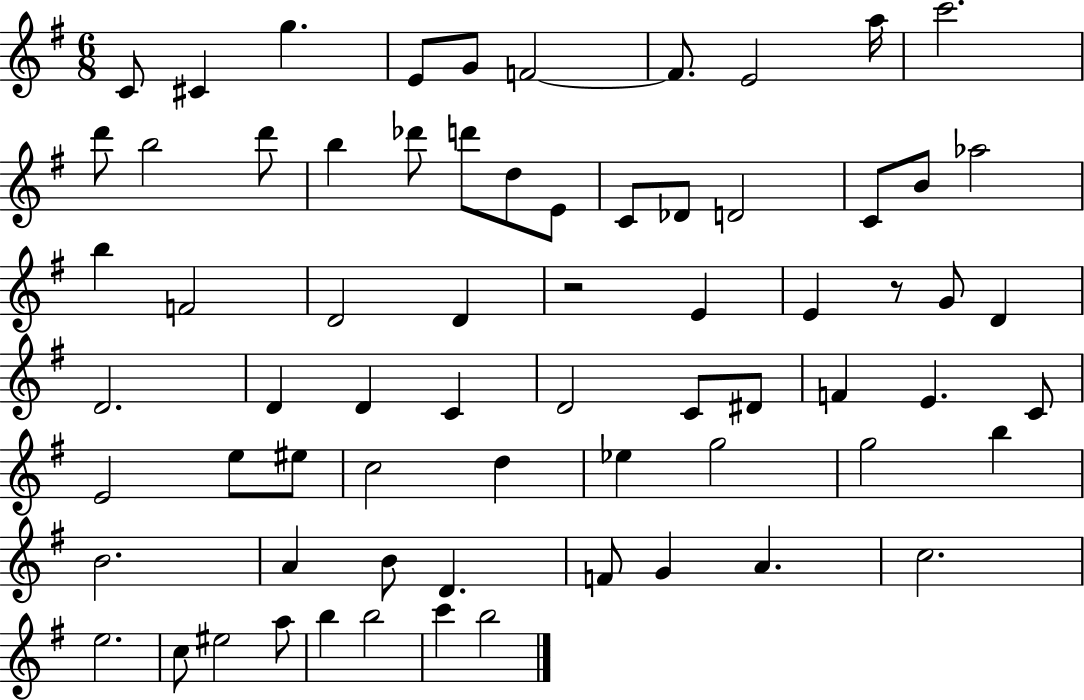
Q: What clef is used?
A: treble